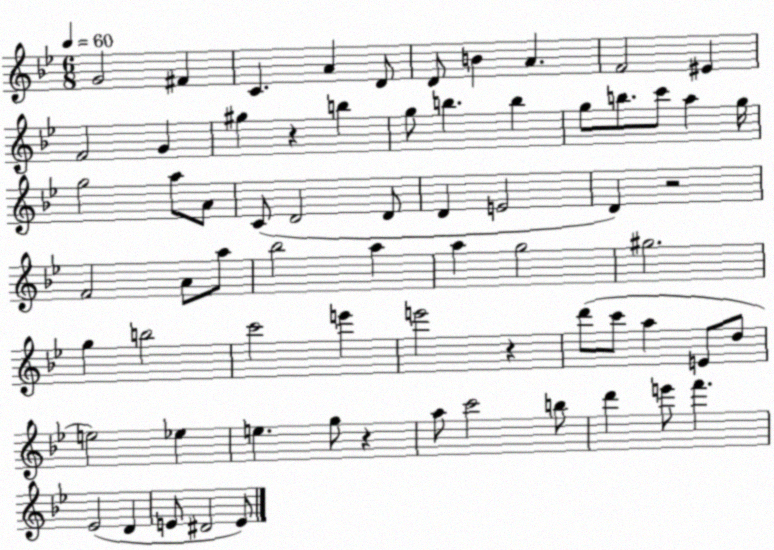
X:1
T:
M:6/8
L:1/8
Q:1/4=60
K:Bb
G4 ^F2 | C3 A2 D | D =B2 A3 | F4 ^E2 |
F4 G2 | ^g2 z2 =b2 | g =b3 =b2 | g =b3/2 c' a2 g/2 |
g4 a A | (C D4 D | D2 =E4 | D2) z4 |
F4 A a | b4 a2 | a2 g4 | ^g6 |
g2 =b4 | c'4 =e'2 | =e'4 z2 | (d' c' a2 =E d |
=e4) _e2 | =e3 g z2 | a c'4 =b | d'2 =e' f'3 |
(E4 D2 | =E ^D4 =E) |]